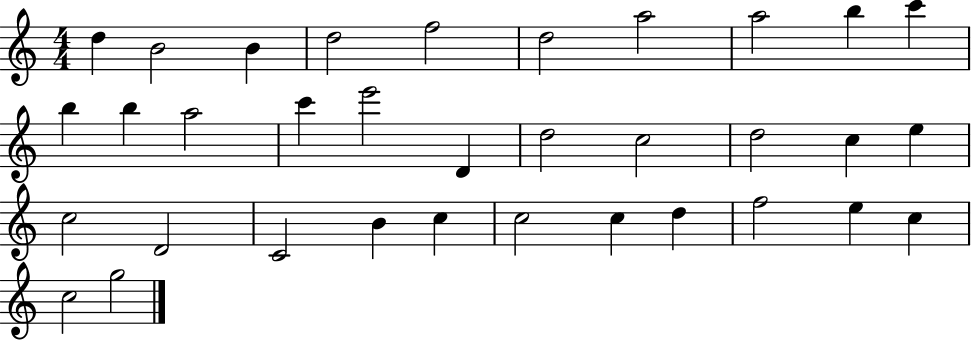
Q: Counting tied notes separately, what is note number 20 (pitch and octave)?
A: C5